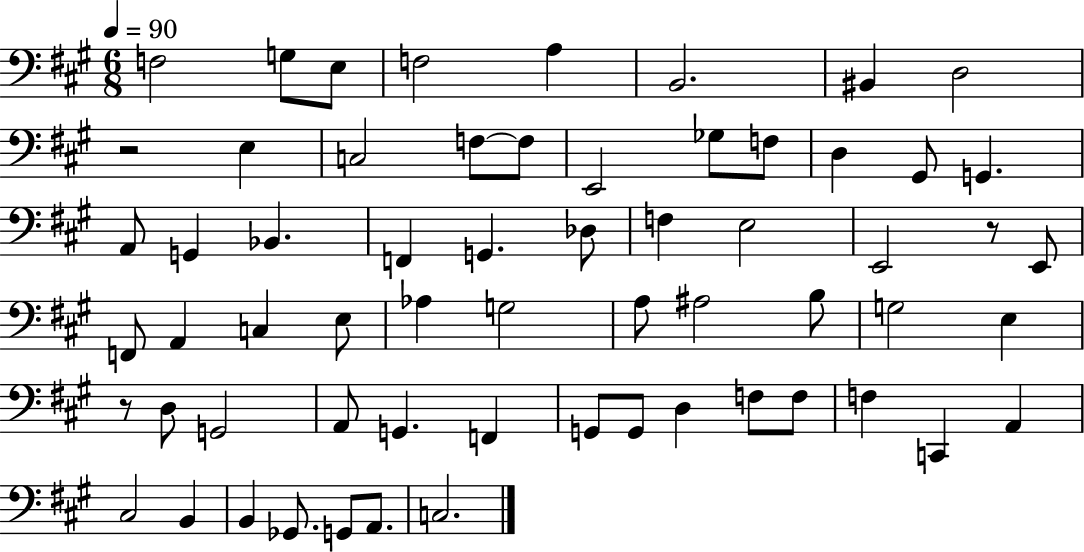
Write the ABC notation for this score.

X:1
T:
M:6/8
L:1/8
Q:1/4=90
K:A clef=bass
=F,4 =G, E, | =F,4 A,2 | B,,6 | ^B,,2 D,4 |
z4 E,2 | =C,4 =F,- =F, | E,,4 _G, =F, | D,2 G,, =G,,3 |
A,, =G,,2 _B,,3 | =F,,2 =G,,3 _D, | =F,2 E,4 | E,,4 z E,, |
=F,, A,,2 =C,2 E, | _A,2 =G,4 | A, ^A,4 B, | =G,4 E,2 |
z D, =G,,4 | A,, =G,,3 =F,,2 | =G,, =G,, D,2 =F, =F, | =F,2 =C,,2 A,,2 |
C,4 B,,2 | B,,2 _G,,3/2 =G,, A,,3/2 | =C,6 |]